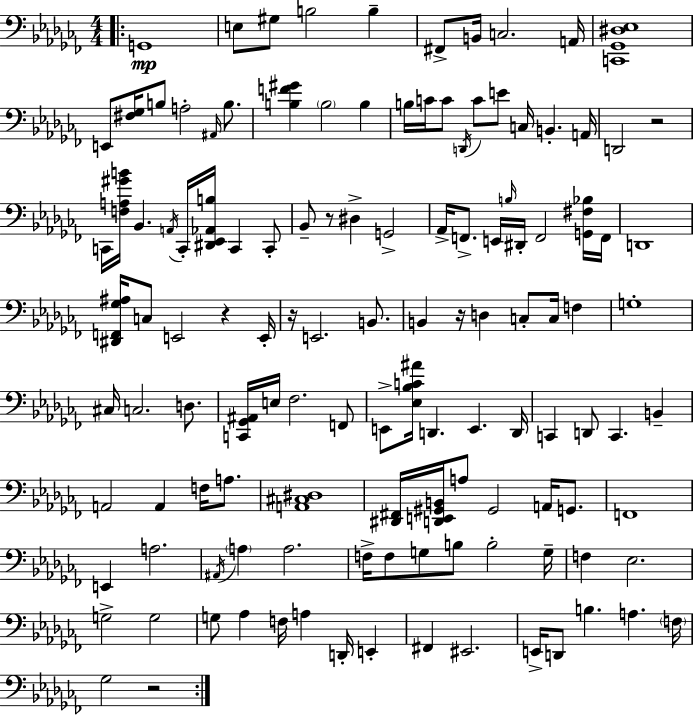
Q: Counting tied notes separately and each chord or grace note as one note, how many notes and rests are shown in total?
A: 124